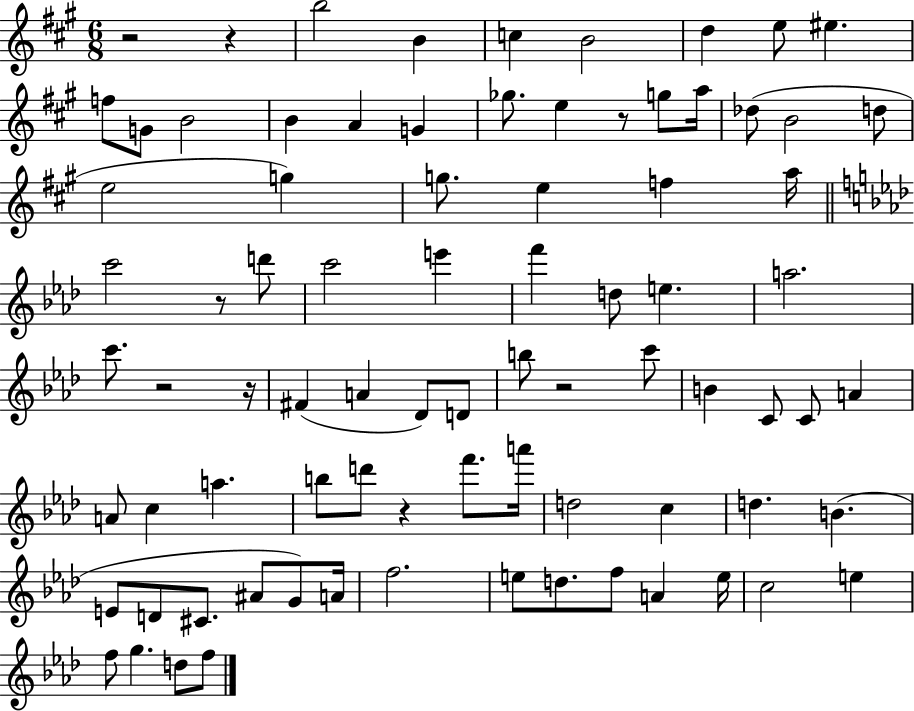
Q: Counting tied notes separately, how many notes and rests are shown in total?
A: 82